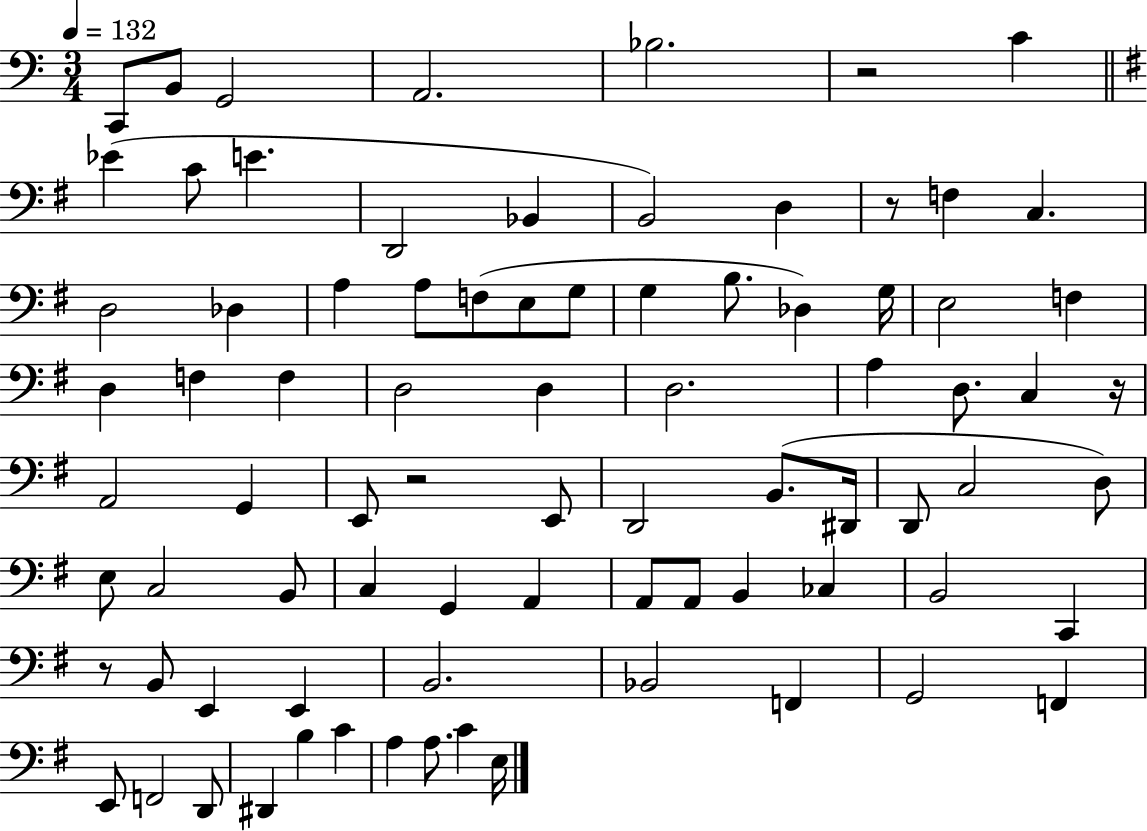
{
  \clef bass
  \numericTimeSignature
  \time 3/4
  \key c \major
  \tempo 4 = 132
  c,8 b,8 g,2 | a,2. | bes2. | r2 c'4 | \break \bar "||" \break \key g \major ees'4( c'8 e'4. | d,2 bes,4 | b,2) d4 | r8 f4 c4. | \break d2 des4 | a4 a8 f8( e8 g8 | g4 b8. des4) g16 | e2 f4 | \break d4 f4 f4 | d2 d4 | d2. | a4 d8. c4 r16 | \break a,2 g,4 | e,8 r2 e,8 | d,2 b,8.( dis,16 | d,8 c2 d8) | \break e8 c2 b,8 | c4 g,4 a,4 | a,8 a,8 b,4 ces4 | b,2 c,4 | \break r8 b,8 e,4 e,4 | b,2. | bes,2 f,4 | g,2 f,4 | \break e,8 f,2 d,8 | dis,4 b4 c'4 | a4 a8. c'4 e16 | \bar "|."
}